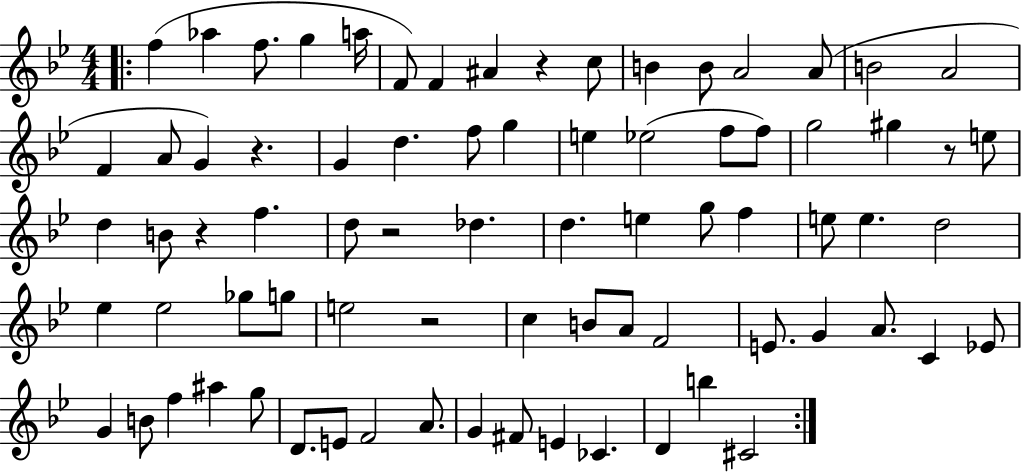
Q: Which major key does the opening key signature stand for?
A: Bb major